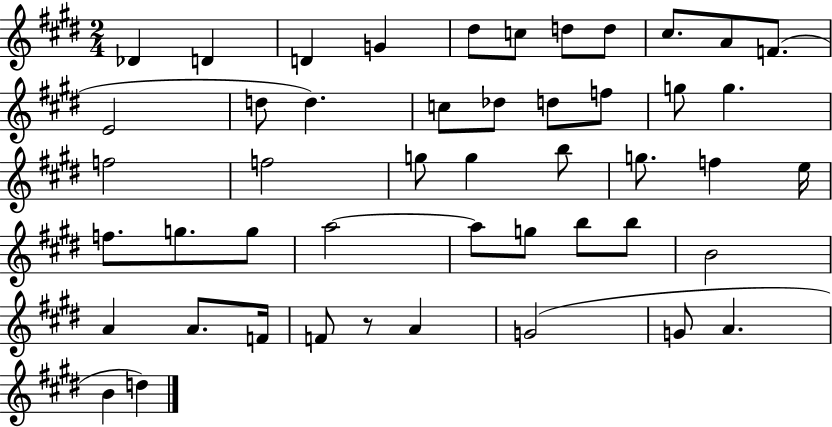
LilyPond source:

{
  \clef treble
  \numericTimeSignature
  \time 2/4
  \key e \major
  des'4 d'4 | d'4 g'4 | dis''8 c''8 d''8 d''8 | cis''8. a'8 f'8.( | \break e'2 | d''8 d''4.) | c''8 des''8 d''8 f''8 | g''8 g''4. | \break f''2 | f''2 | g''8 g''4 b''8 | g''8. f''4 e''16 | \break f''8. g''8. g''8 | a''2~ | a''8 g''8 b''8 b''8 | b'2 | \break a'4 a'8. f'16 | f'8 r8 a'4 | g'2( | g'8 a'4. | \break b'4 d''4) | \bar "|."
}